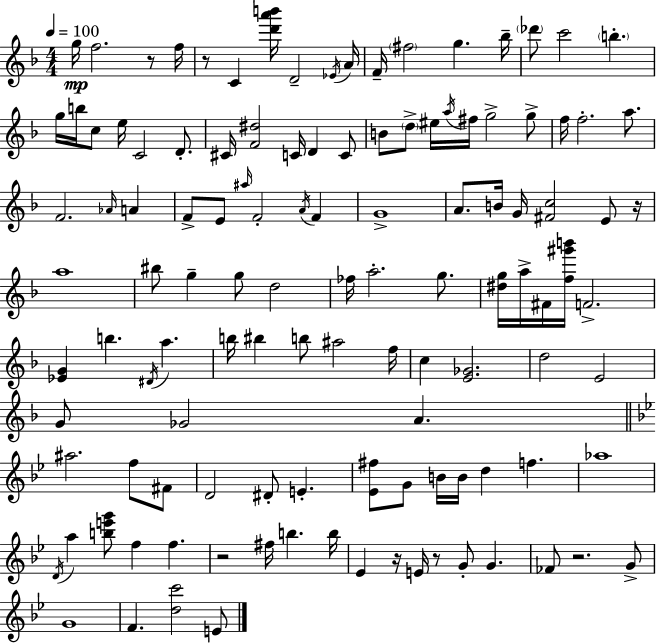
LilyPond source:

{
  \clef treble
  \numericTimeSignature
  \time 4/4
  \key d \minor
  \tempo 4 = 100
  g''16\mp f''2. r8 f''16 | r8 c'4 <d''' a''' b'''>16 d'2-- \acciaccatura { ees'16 } a'16 | f'16-- \parenthesize fis''2 g''4. bes''16-- | \parenthesize des'''8 c'''2 \parenthesize b''4.-. | \break g''16 b''16 c''8 e''16 c'2 d'8.-. | cis'16 <f' dis''>2 c'16 d'4 c'8 | b'8 \parenthesize d''8-> eis''16 \acciaccatura { a''16 } fis''16 g''2-> g''8-> | f''16 f''2.-. a''8. | \break f'2. \grace { aes'16 } a'4 | f'8-> e'8 \grace { ais''16 } f'2-. \acciaccatura { a'16 } f'4 | g'1-> | a'8. b'16 g'16 <fis' c''>2 e'8 r16 | \break a''1 | bis''8 g''4-- g''8 d''2 | fes''16 a''2.-. g''8. | <dis'' g''>16 a''16-> fis'16 <f'' gis''' b'''>16 f'2.-> | \break <ees' g'>4 b''4. \acciaccatura { dis'16 } a''4. | b''16 bis''4 b''8 ais''2 f''16 | c''4 <e' ges'>2. | d''2 e'2 | \break g'8 ges'2 a'4. | \bar "||" \break \key bes \major ais''2. f''8 fis'8 | d'2 dis'8-. e'4.-. | <ees' fis''>8 g'8 b'16 b'16 d''4 f''4. | aes''1 | \break \acciaccatura { d'16 } a''4 <b'' e''' g'''>8 f''4 f''4. | r2 fis''16 b''4. b''16 | ees'4 r16 e'16 r8 g'8-. g'4. | fes'8 r2. g'8-> | \break g'1 | f'4. <d'' c'''>2 e'8 | \bar "|."
}